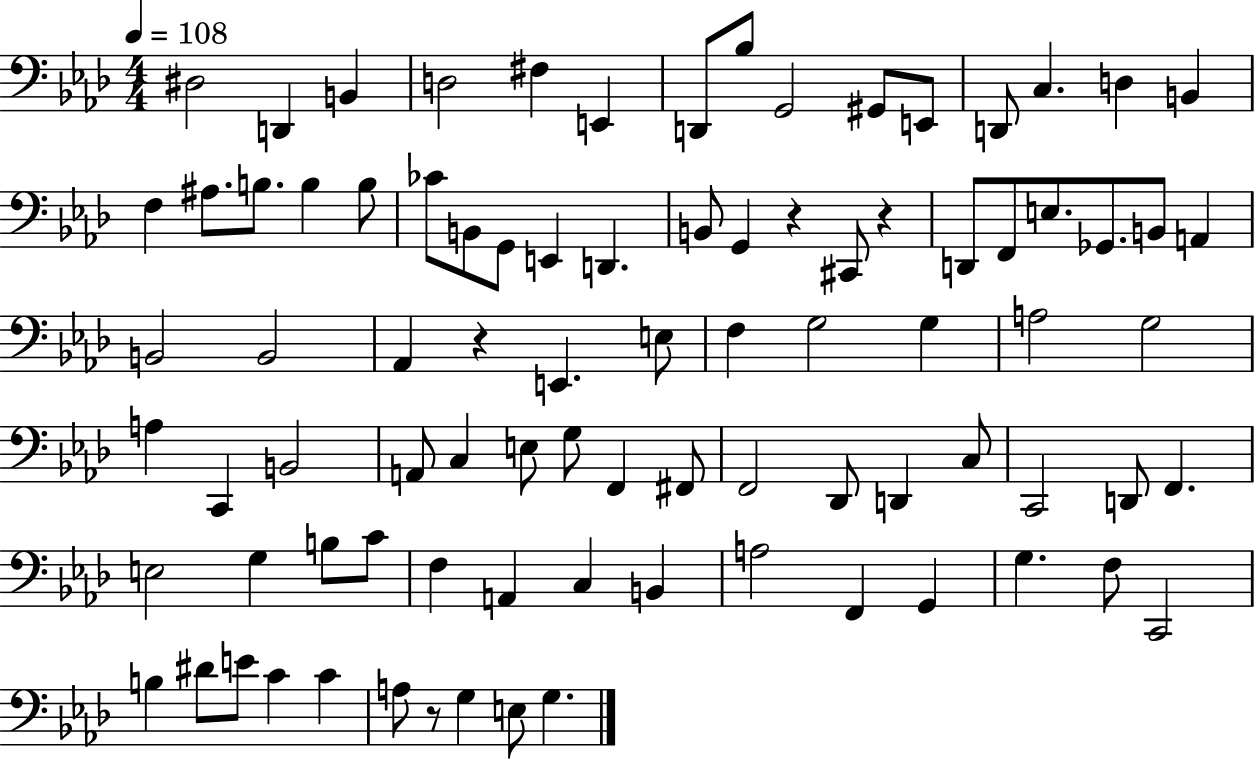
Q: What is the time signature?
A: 4/4